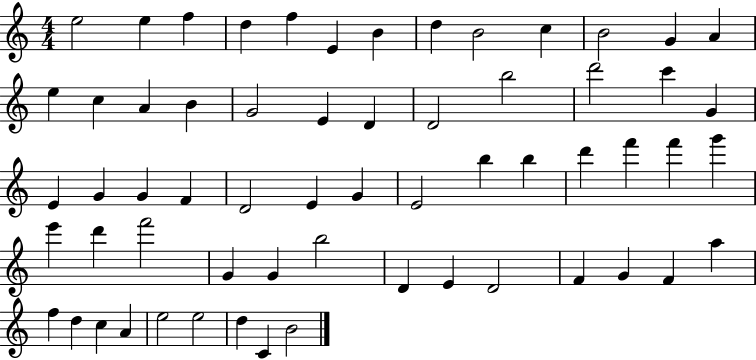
E5/h E5/q F5/q D5/q F5/q E4/q B4/q D5/q B4/h C5/q B4/h G4/q A4/q E5/q C5/q A4/q B4/q G4/h E4/q D4/q D4/h B5/h D6/h C6/q G4/q E4/q G4/q G4/q F4/q D4/h E4/q G4/q E4/h B5/q B5/q D6/q F6/q F6/q G6/q E6/q D6/q F6/h G4/q G4/q B5/h D4/q E4/q D4/h F4/q G4/q F4/q A5/q F5/q D5/q C5/q A4/q E5/h E5/h D5/q C4/q B4/h